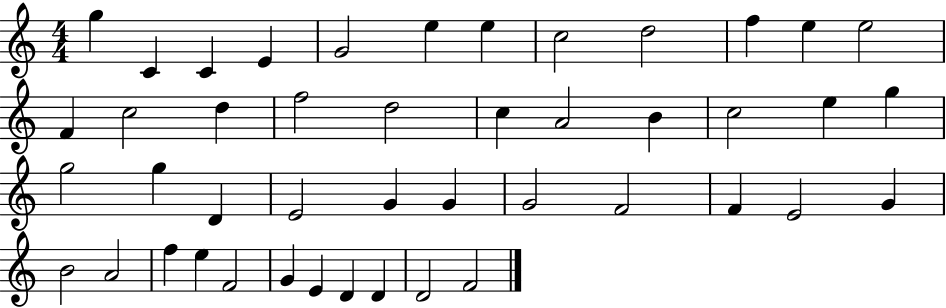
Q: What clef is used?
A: treble